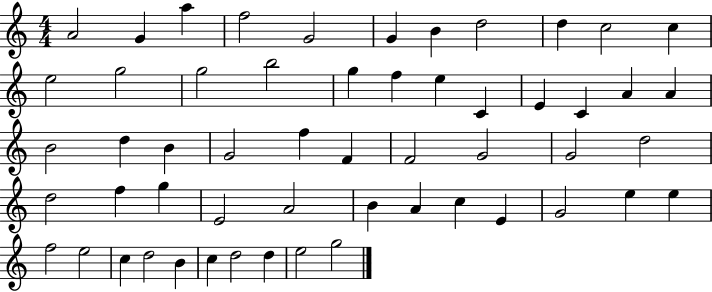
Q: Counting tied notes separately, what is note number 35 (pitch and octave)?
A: F5